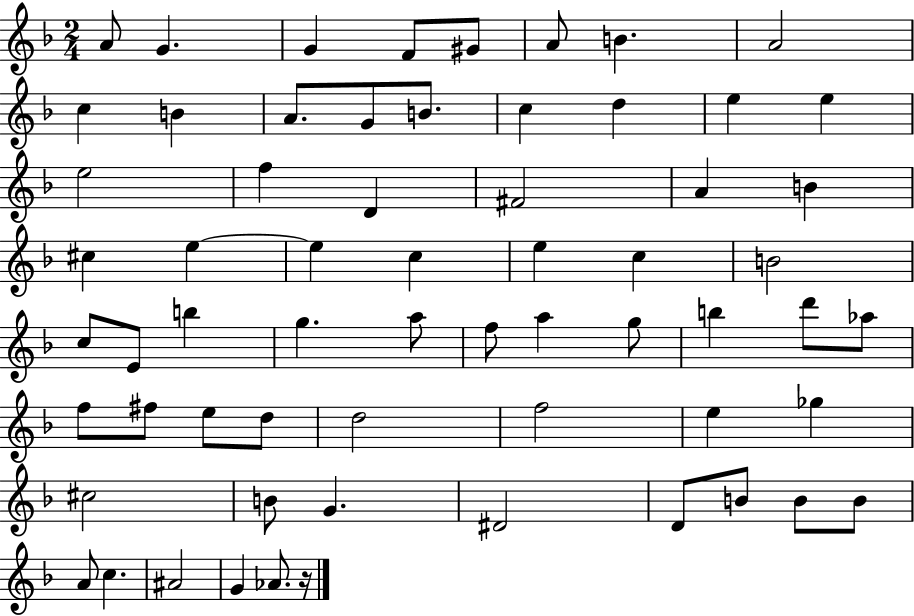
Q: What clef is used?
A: treble